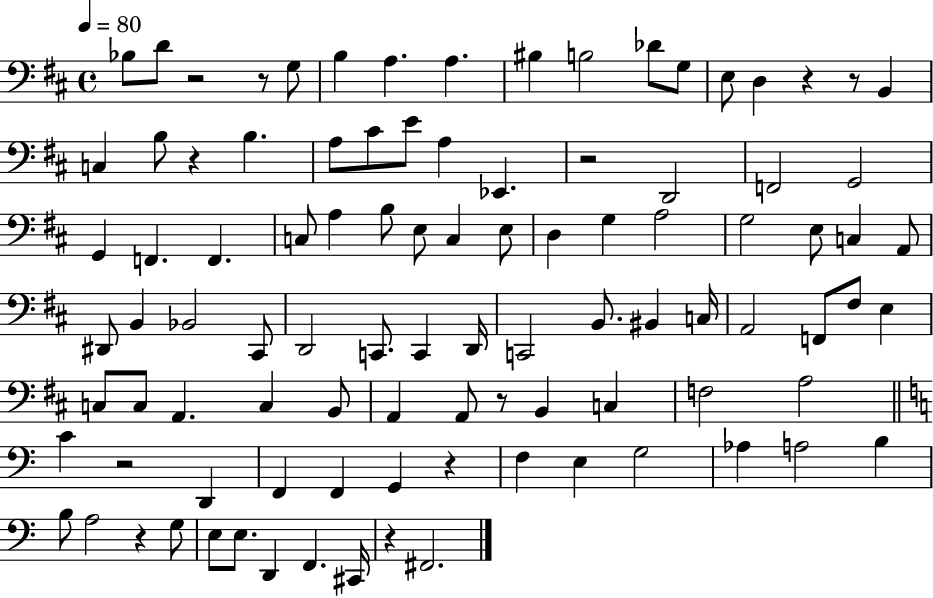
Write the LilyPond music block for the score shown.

{
  \clef bass
  \time 4/4
  \defaultTimeSignature
  \key d \major
  \tempo 4 = 80
  bes8 d'8 r2 r8 g8 | b4 a4. a4. | bis4 b2 des'8 g8 | e8 d4 r4 r8 b,4 | \break c4 b8 r4 b4. | a8 cis'8 e'8 a4 ees,4. | r2 d,2 | f,2 g,2 | \break g,4 f,4. f,4. | c8 a4 b8 e8 c4 e8 | d4 g4 a2 | g2 e8 c4 a,8 | \break dis,8 b,4 bes,2 cis,8 | d,2 c,8. c,4 d,16 | c,2 b,8. bis,4 c16 | a,2 f,8 fis8 e4 | \break c8 c8 a,4. c4 b,8 | a,4 a,8 r8 b,4 c4 | f2 a2 | \bar "||" \break \key c \major c'4 r2 d,4 | f,4 f,4 g,4 r4 | f4 e4 g2 | aes4 a2 b4 | \break b8 a2 r4 g8 | e8 e8. d,4 f,4. cis,16 | r4 fis,2. | \bar "|."
}